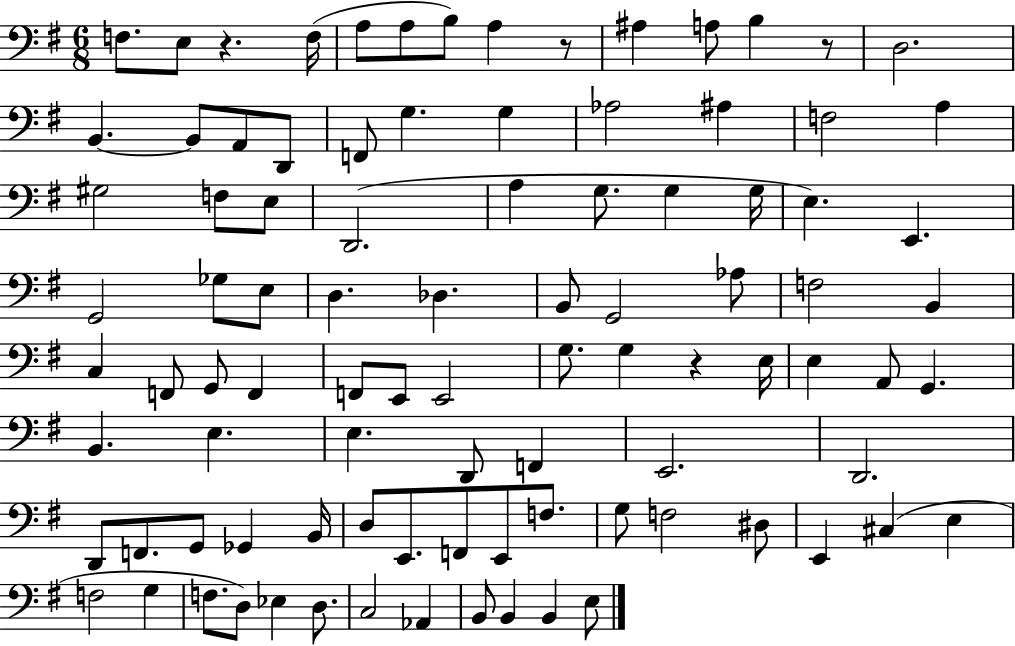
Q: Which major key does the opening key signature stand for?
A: G major